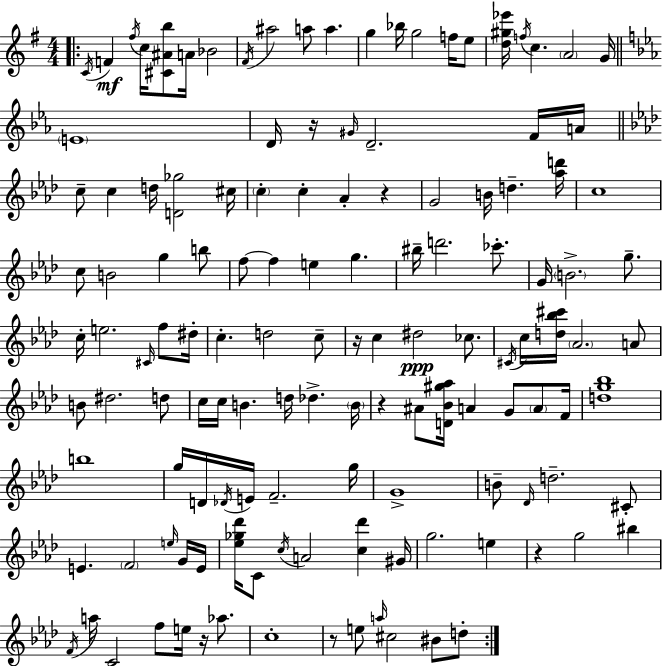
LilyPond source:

{
  \clef treble
  \numericTimeSignature
  \time 4/4
  \key e \minor
  \repeat volta 2 { \bar ".|:" \acciaccatura { c'16 }\mf f'4 \acciaccatura { fis''16 } c''16 <cis' ais' b''>8 a'16 bes'2 | \acciaccatura { fis'16 } ais''2 a''8 a''4. | g''4 bes''16 g''2 f''16 e''8 | <d'' gis'' ees'''>16 \acciaccatura { f''16 } c''4. \parenthesize a'2 g'16 | \break \bar "||" \break \key ees \major \parenthesize e'1 | d'16 r16 \grace { gis'16 } d'2.-- f'16 a'16 | \bar "||" \break \key f \minor c''8-- c''4 d''16 <d' ges''>2 cis''16 | \parenthesize c''4-. c''4-. aes'4-. r4 | g'2 b'16 d''4.-- <aes'' d'''>16 | c''1 | \break c''8 b'2 g''4 b''8 | f''8~ f''4 e''4 g''4. | bis''16-- d'''2. ces'''8.-. | g'16 \parenthesize b'2.-> g''8.-- | \break c''16-. e''2. \grace { cis'16 } f''8 dis''16-. | c''4.-. d''2 c''8-- | r16 c''4 dis''2\ppp ces''8. | \acciaccatura { cis'16 } c''16 <d'' bes'' cis'''>16 \parenthesize aes'2. a'8 | \break b'8 dis''2. d''8 | c''16 c''16 b'4. d''16 des''4.-> \parenthesize b'16 | r4 ais'8 <d' bes' gis'' aes''>16 a'4 g'8 \parenthesize a'8 f'16 | <d'' g'' bes''>1 | \break b''1 | g''16 d'16 \acciaccatura { des'16 } e'16 f'2.-- g''16 | g'1-> | b'8-- \grace { des'16 } d''2.-- cis'8-. | \break e'4. \parenthesize f'2 \grace { e''16 } g'16 e'16 | <ees'' ges'' des'''>16 c'8 \acciaccatura { c''16 } a'2 <c'' des'''>4 gis'16 | g''2. e''4 | r4 g''2 bis''4 | \break \acciaccatura { f'16 } a''16 c'2 f''8 e''16 r16 aes''8. | c''1-. | r8 e''8 \grace { a''16 } cis''2 bis'8 d''8-. | }
}